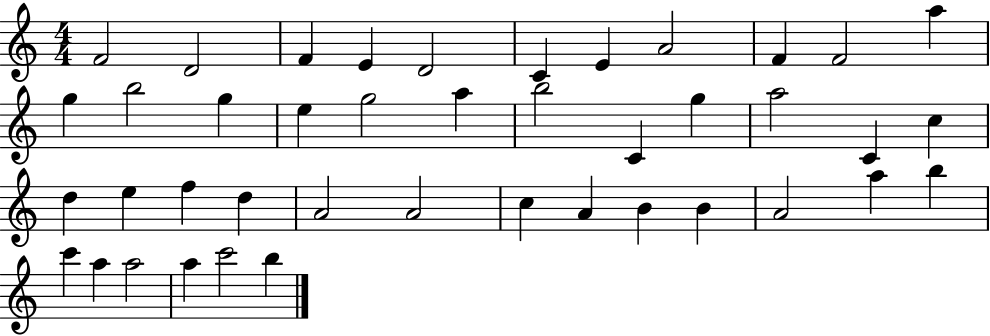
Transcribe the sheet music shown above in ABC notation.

X:1
T:
M:4/4
L:1/8
K:C
F4 D4 | F2 E2 D4 | C2 E2 A4 | F2 F4 a2 |
g2 b4 g2 | e2 g4 a2 | b4 C2 g2 | a4 C2 c2 |
d2 e2 f2 d2 | A4 A4 | c2 A2 B2 B2 | A4 a2 b2 |
c'2 a2 a4 | a2 c'4 b2 |]